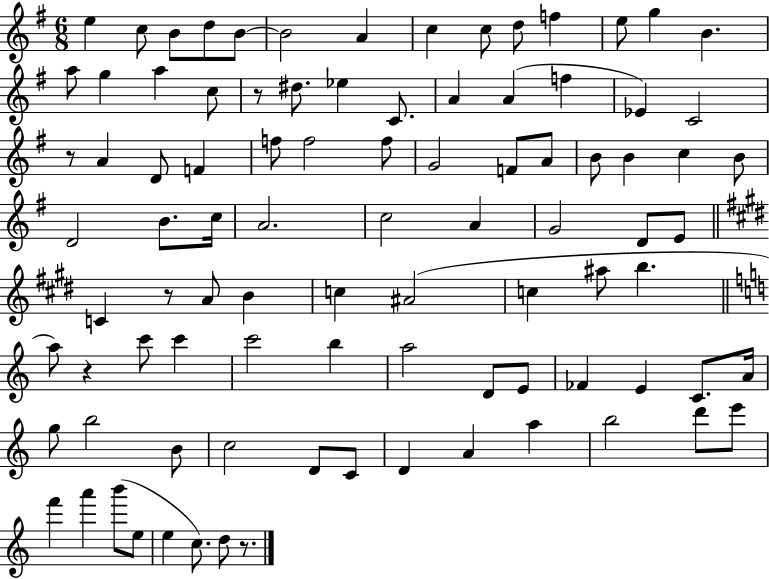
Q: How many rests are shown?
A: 5